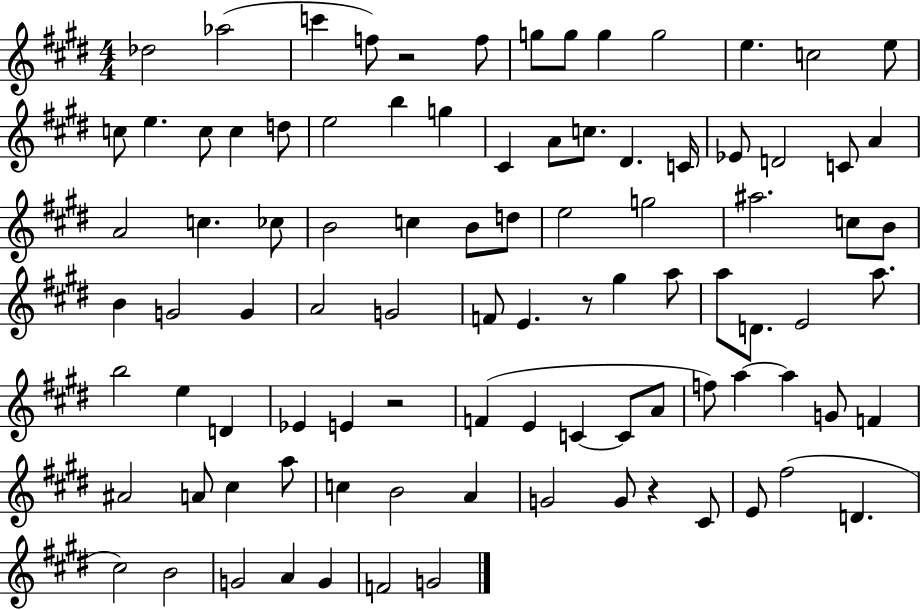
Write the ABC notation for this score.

X:1
T:
M:4/4
L:1/8
K:E
_d4 (_a4 | =c'2 =f) z4 =f | =g =g =g2 =g4 | e3 =c4 e |
=c e3 =c =c2 =d | e4 b2 =g2 | C2 A =c3/2 D3 =C/2 | _E =D4 =C A2 |
A4 =c3 _c | B4 =c2 B =d | e4 =g4 | ^a6 =c B |
B2 =G4 =G2 | A4 =G4 | =F E3 z g2 a | a =D3/2 E4 a3/2 |
b4 e2 =D2 | _E2 =E2 z4 | (=F2 E2 =C2- =C A | =f) a2- a2 =G =F2 |
^A4 =A c2 =a | =c2 B4 A2 | =G4 =G z2 C | E (f4 =D3 |
c4) B4 | =G4 A2 =G2 | =F4 =G4 |]